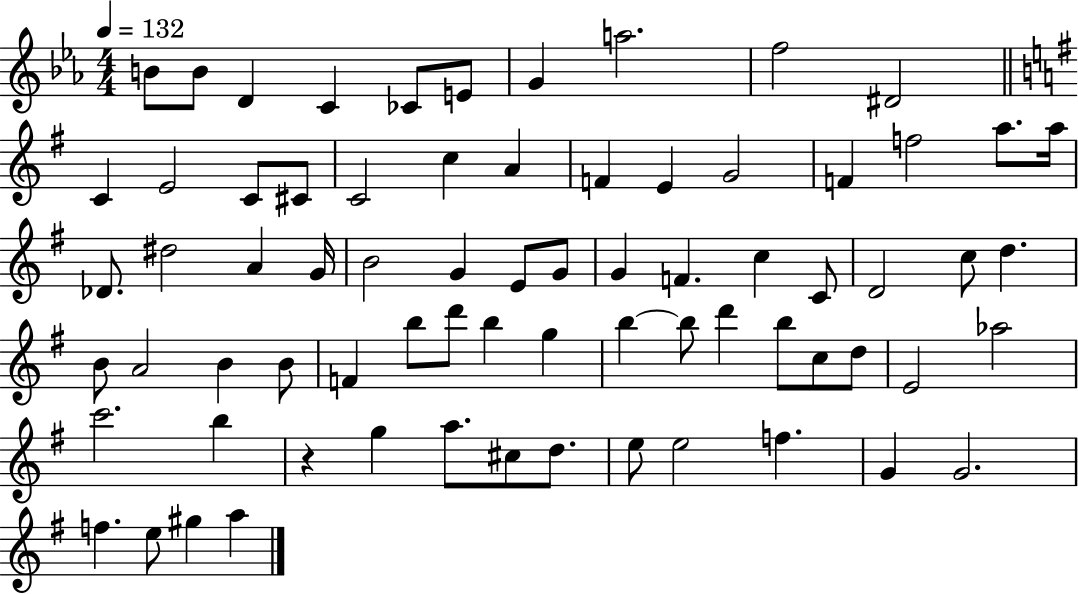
X:1
T:
M:4/4
L:1/8
Q:1/4=132
K:Eb
=B =B D2 C2 _C =E | G2 =a6 | f4 ^D4 ||
K:Em
C2 E4 C ^C | C4 c2 A2 | =F2 E2 G4 | =F2 =f4 a3/2 a/2 |
_D3/2 ^d4 A2 G/2 | B4 G2 E G | G2 =F3 c2 C | D4 c d3 |
B A4 B2 B | =F2 b d' b2 g2 | b2- b d'2 b c d | E4 _a4 |
c'6 b2 | z2 g2 a3/2 ^c d3/2 | e e4 =f3 | G2 G6 |
=f3 e ^g2 a2 |]